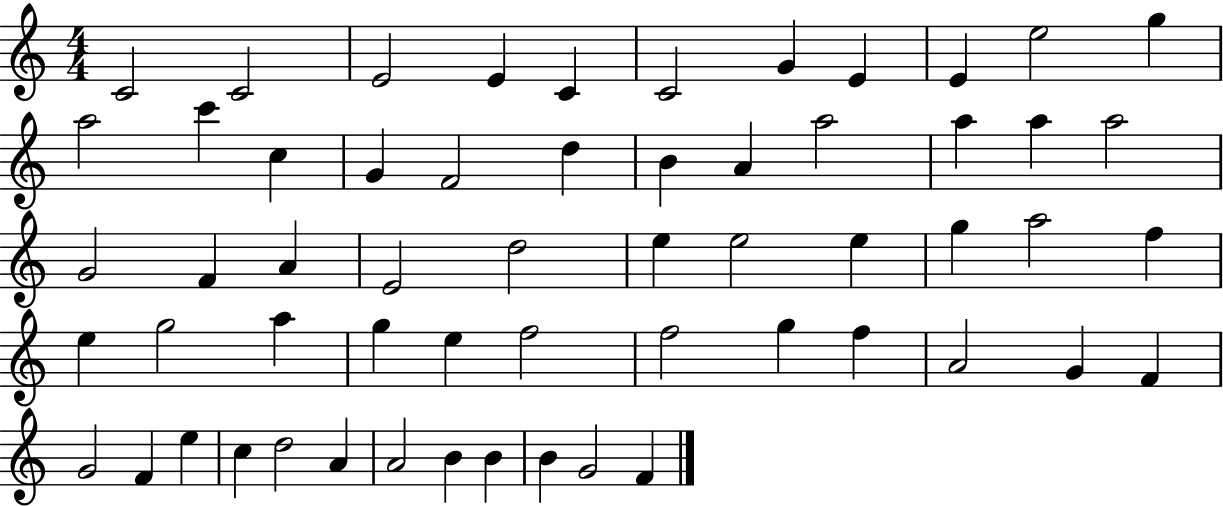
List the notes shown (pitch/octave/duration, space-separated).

C4/h C4/h E4/h E4/q C4/q C4/h G4/q E4/q E4/q E5/h G5/q A5/h C6/q C5/q G4/q F4/h D5/q B4/q A4/q A5/h A5/q A5/q A5/h G4/h F4/q A4/q E4/h D5/h E5/q E5/h E5/q G5/q A5/h F5/q E5/q G5/h A5/q G5/q E5/q F5/h F5/h G5/q F5/q A4/h G4/q F4/q G4/h F4/q E5/q C5/q D5/h A4/q A4/h B4/q B4/q B4/q G4/h F4/q